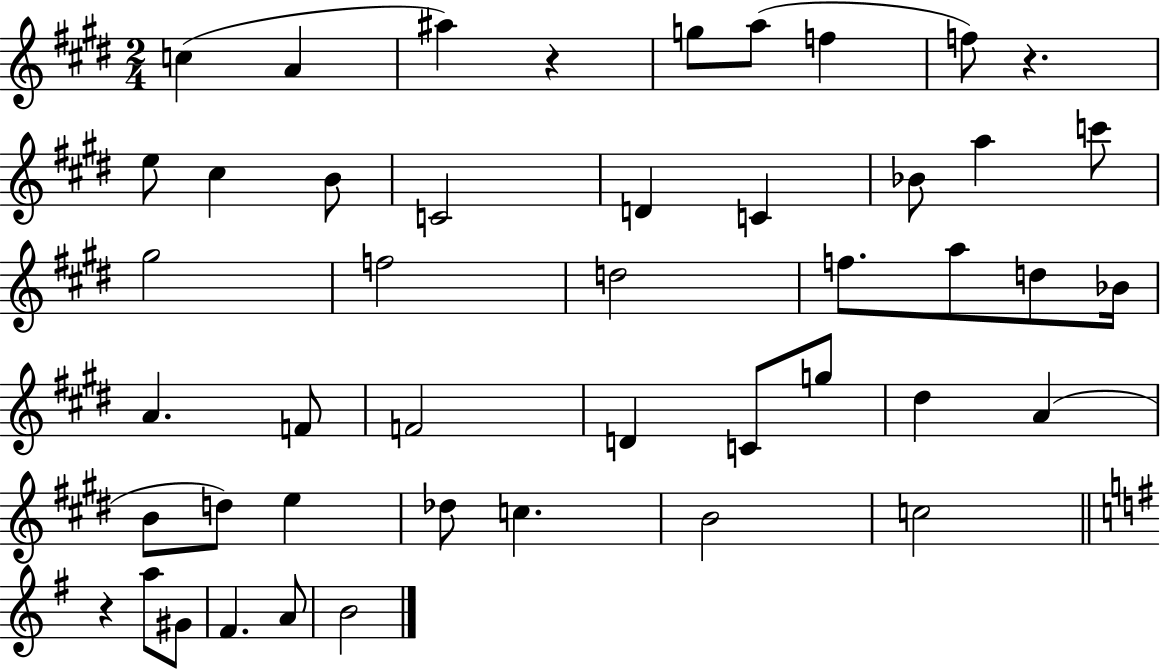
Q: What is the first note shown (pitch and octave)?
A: C5